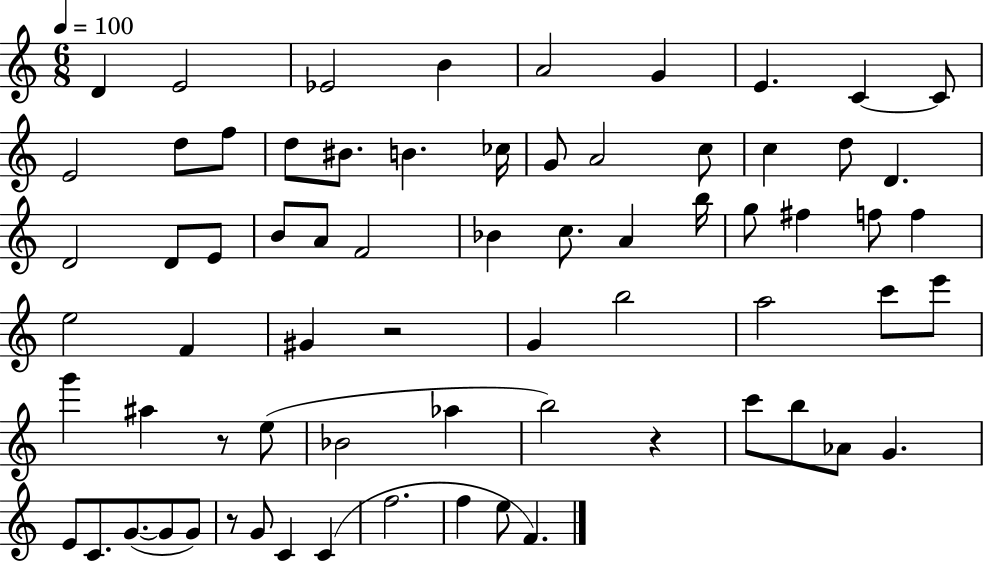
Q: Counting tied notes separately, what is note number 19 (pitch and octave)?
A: C5